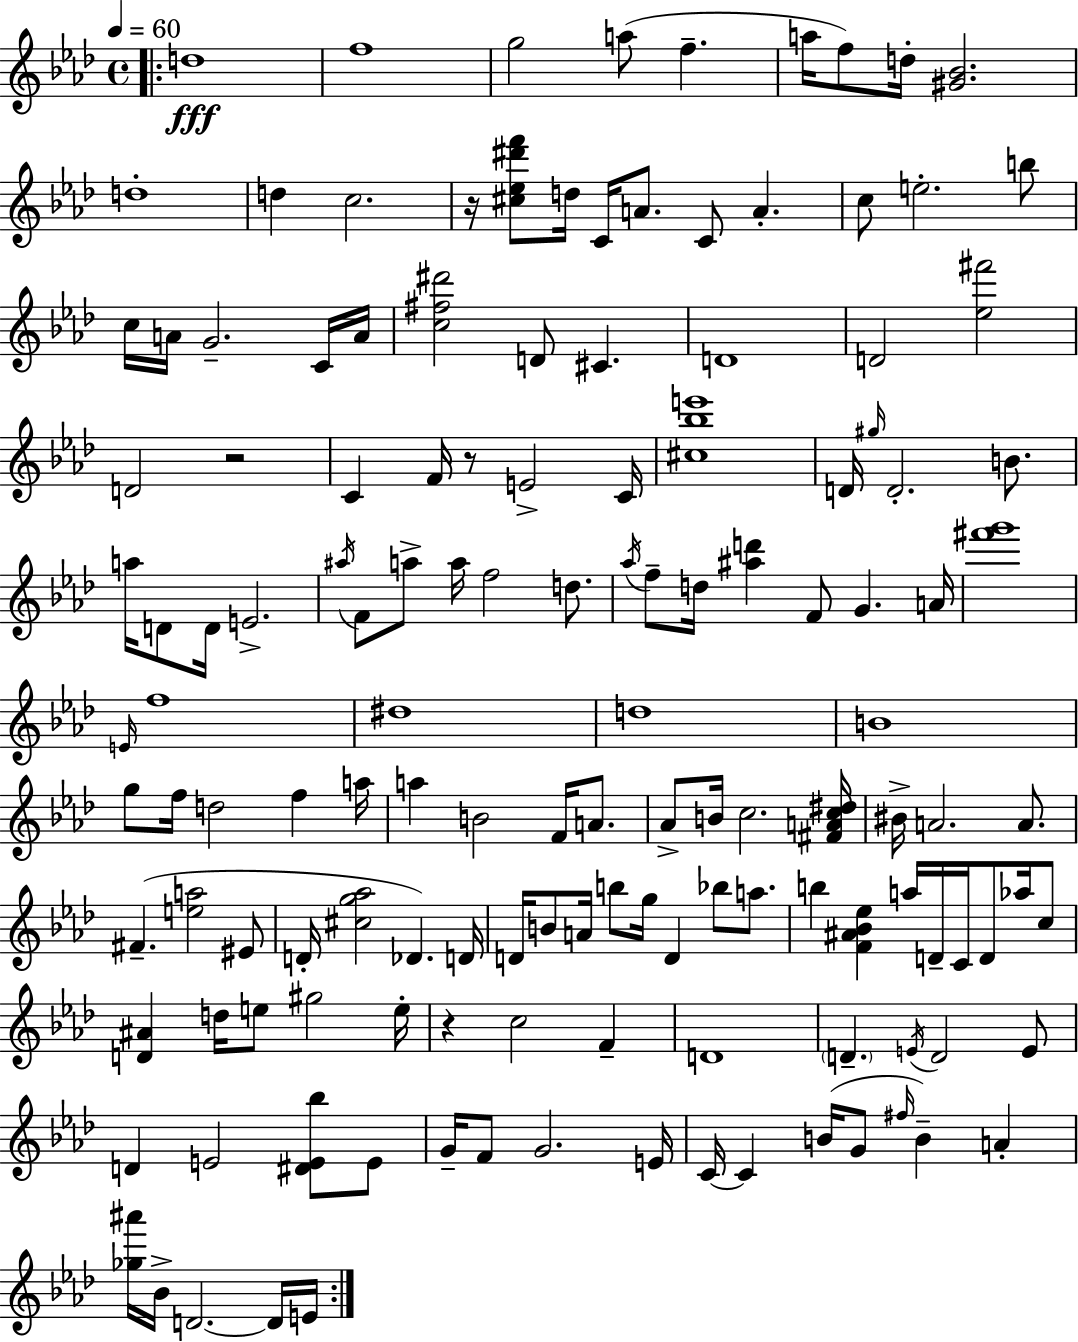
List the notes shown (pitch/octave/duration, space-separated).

D5/w F5/w G5/h A5/e F5/q. A5/s F5/e D5/s [G#4,Bb4]/h. D5/w D5/q C5/h. R/s [C#5,Eb5,D#6,F6]/e D5/s C4/s A4/e. C4/e A4/q. C5/e E5/h. B5/e C5/s A4/s G4/h. C4/s A4/s [C5,F#5,D#6]/h D4/e C#4/q. D4/w D4/h [Eb5,F#6]/h D4/h R/h C4/q F4/s R/e E4/h C4/s [C#5,Bb5,E6]/w D4/s {G#5/s} D4/h. B4/e. A5/s D4/e D4/s E4/h. {A#5/s} F4/e A5/e A5/s F5/h D5/e. {Ab5/s} F5/e D5/s [A#5,D6]/q F4/e G4/q. A4/s [F#6,G6]/w {E4/s} F5/w D#5/w D5/w B4/w G5/e F5/s D5/h F5/q A5/s A5/q B4/h F4/s A4/e. Ab4/e B4/s C5/h. [F#4,A4,C5,D#5]/s B#4/s A4/h. A4/e. F#4/q. [E5,A5]/h E#4/e D4/s [C#5,G5,Ab5]/h Db4/q. D4/s D4/s B4/e A4/s B5/e G5/s D4/q Bb5/e A5/e. B5/q [F4,A#4,Bb4,Eb5]/q A5/s D4/s C4/s D4/e Ab5/s C5/e [D4,A#4]/q D5/s E5/e G#5/h E5/s R/q C5/h F4/q D4/w D4/q. {E4/s} D4/h E4/e D4/q E4/h [D#4,E4,Bb5]/e E4/e G4/s F4/e G4/h. E4/s C4/s C4/q B4/s G4/e {F#5/s} B4/q A4/q [Gb5,A#6]/s Bb4/s D4/h. D4/s E4/s